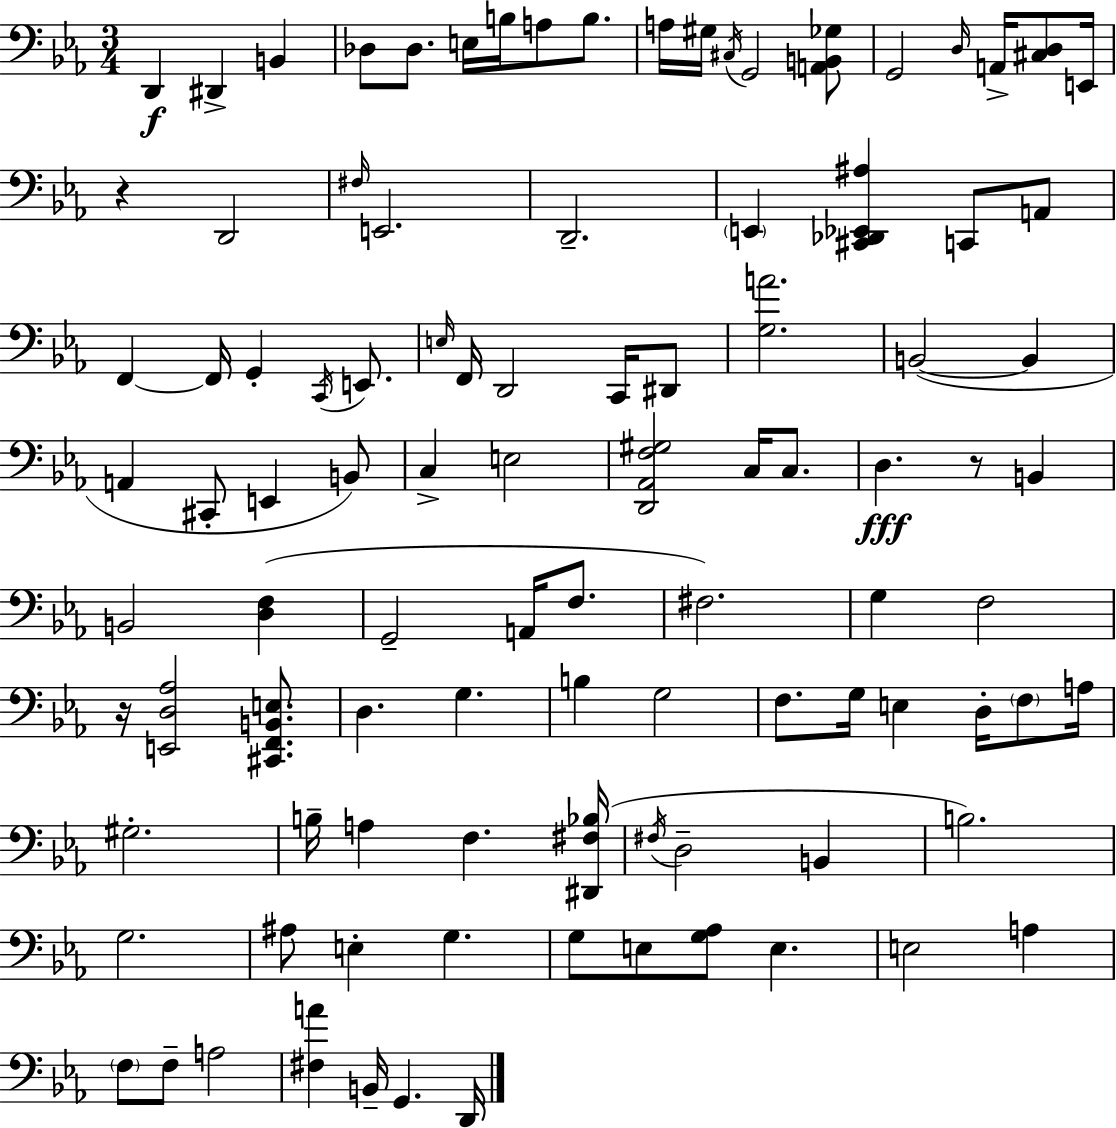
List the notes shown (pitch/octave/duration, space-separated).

D2/q D#2/q B2/q Db3/e Db3/e. E3/s B3/s A3/e B3/e. A3/s G#3/s {C#3/s} G2/h [A2,B2,Gb3]/e G2/h {D3/s} A2/s [C#3,D3]/e E2/s R/q D2/h {F#3/s} E2/h. D2/h. E2/q [C#2,Db2,Eb2,A#3]/q C2/e A2/e F2/q F2/s G2/q {C2/s} E2/e. {E3/s} F2/s D2/h C2/s D#2/e [G3,A4]/h. B2/h B2/q A2/q C#2/e E2/q B2/e C3/q E3/h [D2,Ab2,F3,G#3]/h C3/s C3/e. D3/q. R/e B2/q B2/h [D3,F3]/q G2/h A2/s F3/e. F#3/h. G3/q F3/h R/s [E2,D3,Ab3]/h [C#2,F2,B2,E3]/e. D3/q. G3/q. B3/q G3/h F3/e. G3/s E3/q D3/s F3/e A3/s G#3/h. B3/s A3/q F3/q. [D#2,F#3,Bb3]/s {F#3/s} D3/h B2/q B3/h. G3/h. A#3/e E3/q G3/q. G3/e E3/e [G3,Ab3]/e E3/q. E3/h A3/q F3/e F3/e A3/h [F#3,A4]/q B2/s G2/q. D2/s